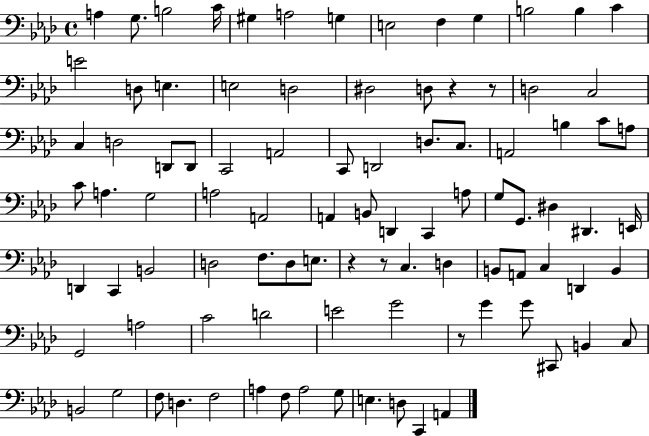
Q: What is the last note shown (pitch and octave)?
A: A2